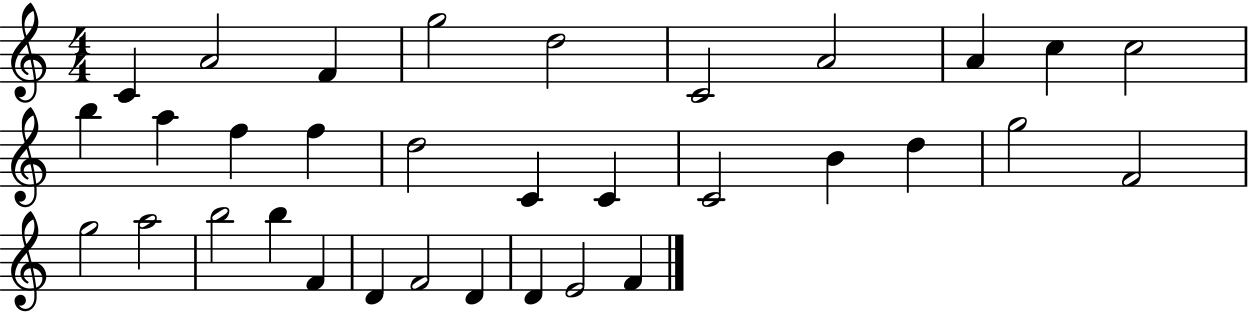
{
  \clef treble
  \numericTimeSignature
  \time 4/4
  \key c \major
  c'4 a'2 f'4 | g''2 d''2 | c'2 a'2 | a'4 c''4 c''2 | \break b''4 a''4 f''4 f''4 | d''2 c'4 c'4 | c'2 b'4 d''4 | g''2 f'2 | \break g''2 a''2 | b''2 b''4 f'4 | d'4 f'2 d'4 | d'4 e'2 f'4 | \break \bar "|."
}